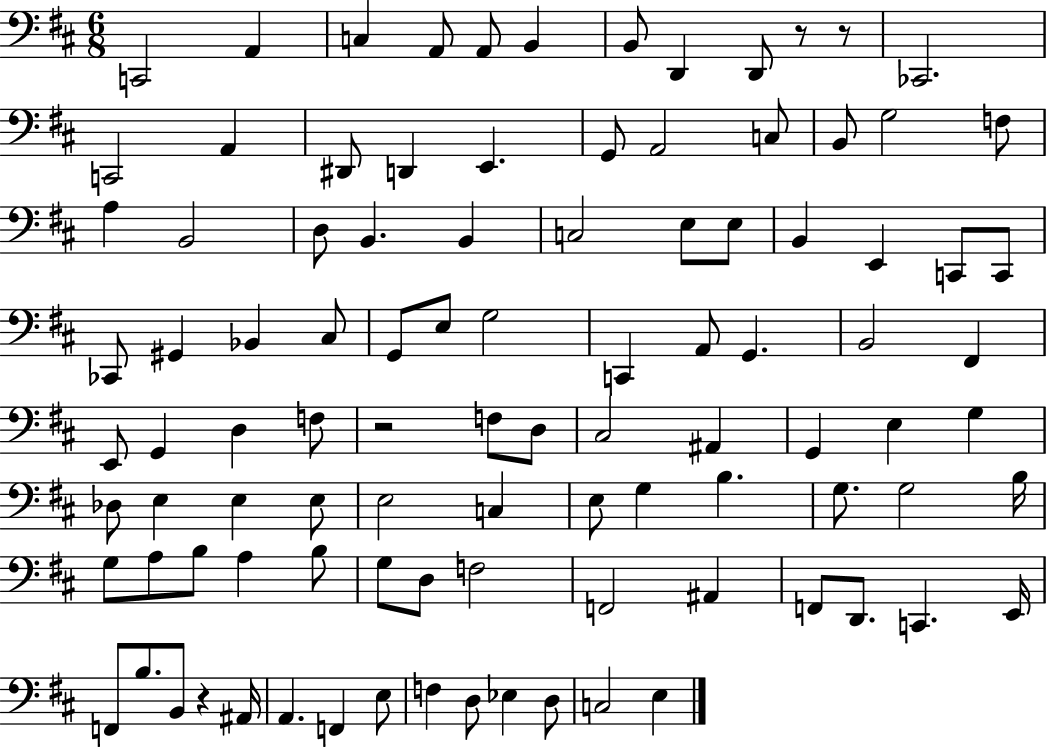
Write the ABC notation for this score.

X:1
T:
M:6/8
L:1/8
K:D clef=bass
=C,,4 A,,2 | =C,2 A,, A,, B,,2 | B,, D,,2 D,, z z | _C,,6 |
=C,,4 A,,2 | ^D,, =D,,2 E,,3 | G,, A,,4 =C, | B,, G,4 =F, |
A,2 B,,4 | D, B,,3 B,,2 | =C,4 E, E, | B,,2 E,,2 =C,, =C,, |
_C,, ^G,,2 _B,,2 ^C, | G,, E, G,4 | =C,,2 A,, G,,3 | B,,4 F,,2 |
E,, G,,2 D,2 =F, | z4 =F, D, | C,4 ^A,,2 | G,,2 E,2 G,2 |
_D, E,2 E,2 E, | E,4 =C,2 | E, G,2 B,3 | G,3/2 G,4 B,/2 |
G, A, B, A,2 B, | G, D, =F,4 | =F,,4 ^A,,2 | =F,, D,,3/2 =C,,3 E,,/2 |
=F,, B,3/2 B,, z2 ^A,,/2 | A,,3 =F,,2 E, | =F,2 D, _E,2 D, | =C,4 E,2 |]